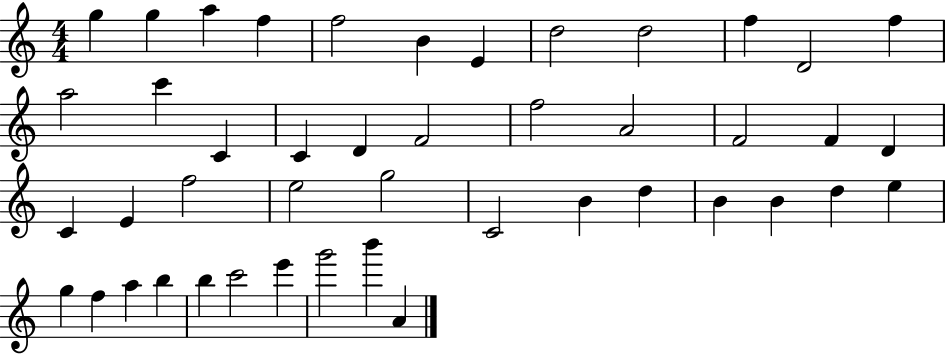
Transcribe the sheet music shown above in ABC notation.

X:1
T:
M:4/4
L:1/8
K:C
g2 g2 a2 f2 | f4 B2 E2 | d4 d4 | f2 D4 f2 |
a4 c'2 C2 | C2 D2 F4 | f4 A4 | F4 F2 D2 |
C2 E2 f4 | e4 g4 | C4 B2 d2 | B2 B2 d2 e2 |
g2 f2 a2 b2 | b2 c'4 e'2 | g'4 b'2 A2 |]